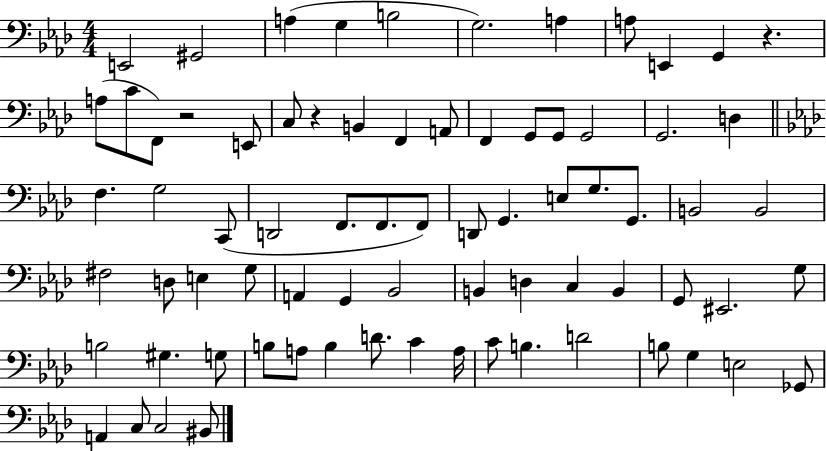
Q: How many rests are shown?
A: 3